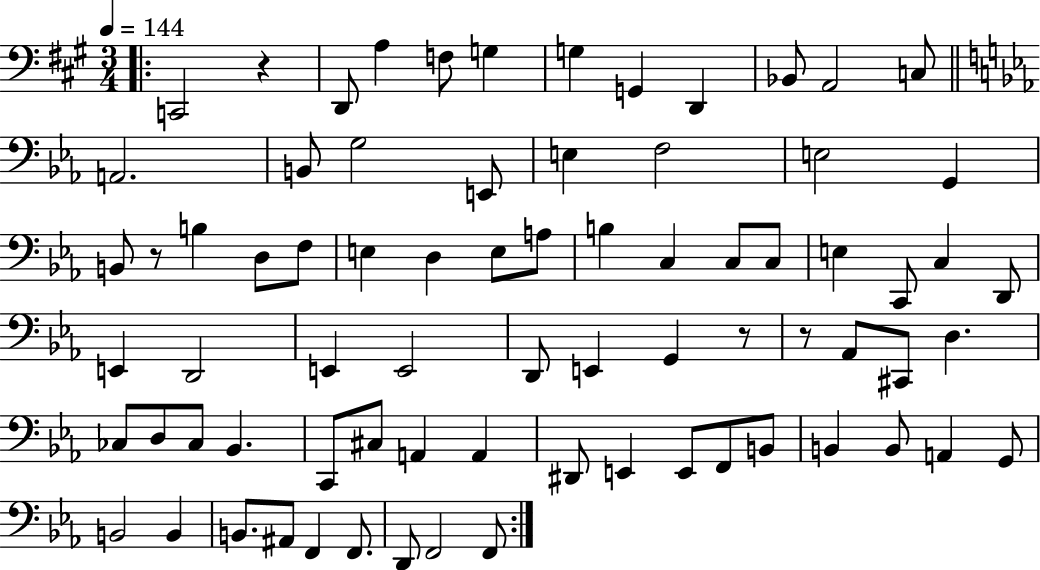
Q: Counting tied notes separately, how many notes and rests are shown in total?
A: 75